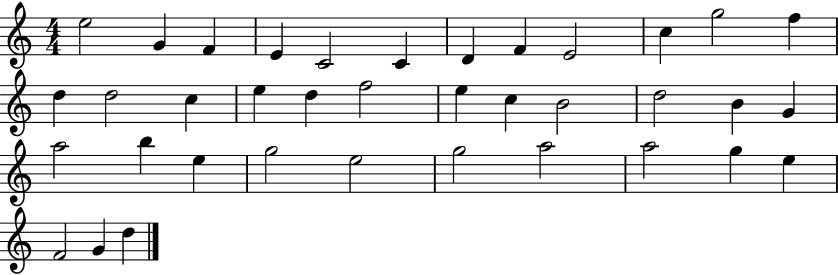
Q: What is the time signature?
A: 4/4